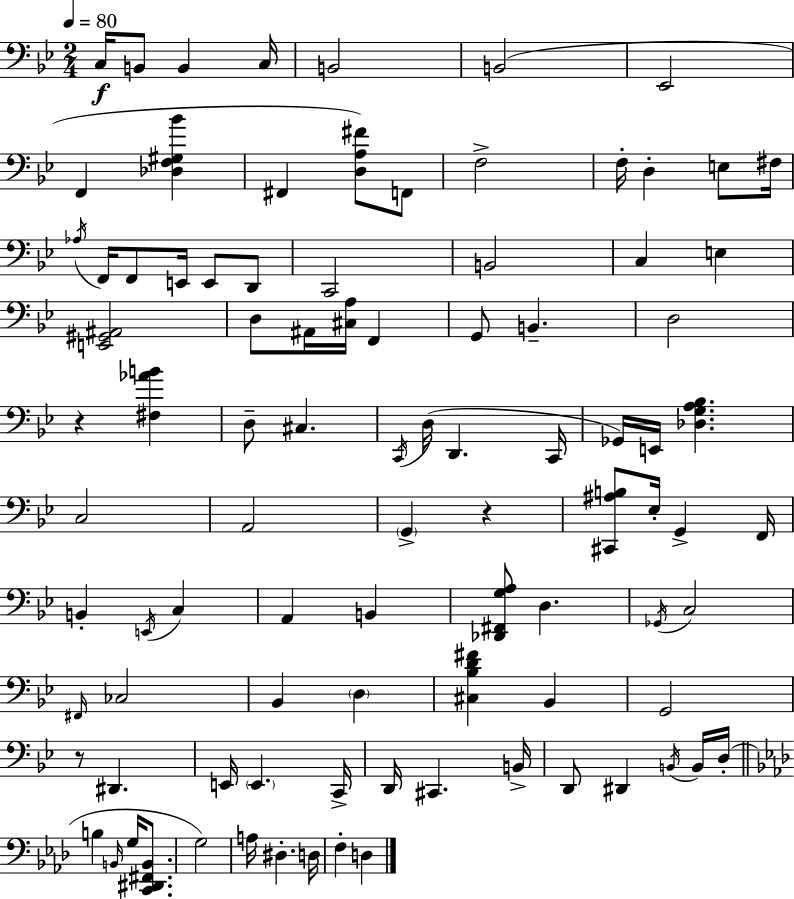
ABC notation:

X:1
T:
M:2/4
L:1/8
Q:1/4=80
K:Bb clef=bass
!f!C,/2 =B,, =B,,2 C,/2 | =B,,4 | (=B,,4 | E,,4 |
F,,2 [_D,F,^G,B]2 | ^F,,2 [D,A,^F]) =F,, | !accent!F,4 | .F,/2 .D,2 =E, ^F,/2 |
{/_A,/2} F,,/2 F,, =E,,/2 =E,, D,, | C,,4 | =B,,4 | C,2 =E,2 |
[=E,,^G,,^A,,]4 | D, ^A,,/2 [^C,=A,]/2 F,,2 | G,, !tenuto!=B,,3 | D,4 |
z2 [^F,_A=B]2 | !tenuto!D, ^C,3 | {/C,,/2} (D,/2 D,,3 C,,/2 | _G,,/2) =E,,/2 [_D,=G,A,B,]3 |
C,4 | A,,4 | !accent!G,,2 z2 | [^C,,^A,=B,] .E,/2 !accent!G,,2 F,,/2 |
.=B,,2 {/=E,,/2} C,2 | A,,2 =B,,2 | [_D,,^F,,G,A,] =D,3 | {/_G,,/2} C,4 |
{^F,,/2} _C,4 | B,,2 D,2 | [^C,B,D^F]2 B,,2 | G,,4 |
z ^D,,3 | =E,,/2 =E,,3 !accent!C,,/2 | D,,/2 ^C,,3 !accent!=B,,/2 | D,, ^D,,2 {/=B,,/2} =B,,/2 (.=D,/2 ||
K:Ab clef=bass
=B,2 {=B,,/2} G,/2 [C,,^D,,^F,,=B,,]3/2 | G,4) | =A,/2 .^D,3 =D,/2 | .F,2 =D,2 |]